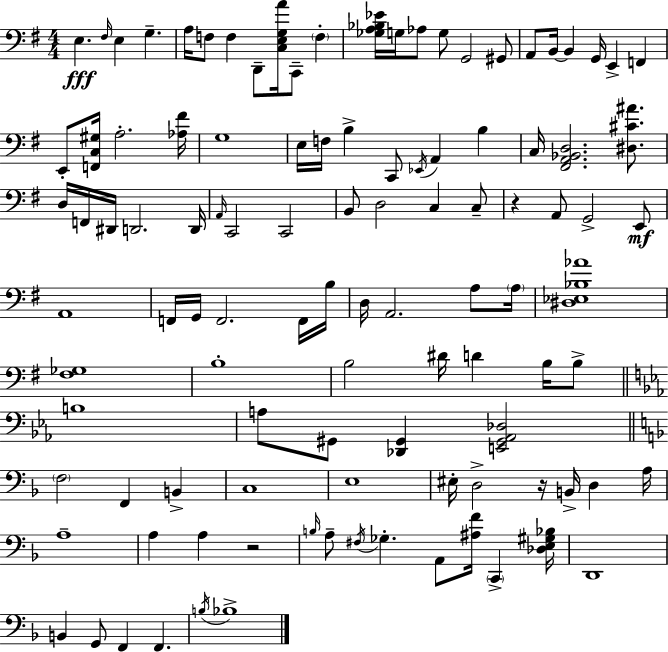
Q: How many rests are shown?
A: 3